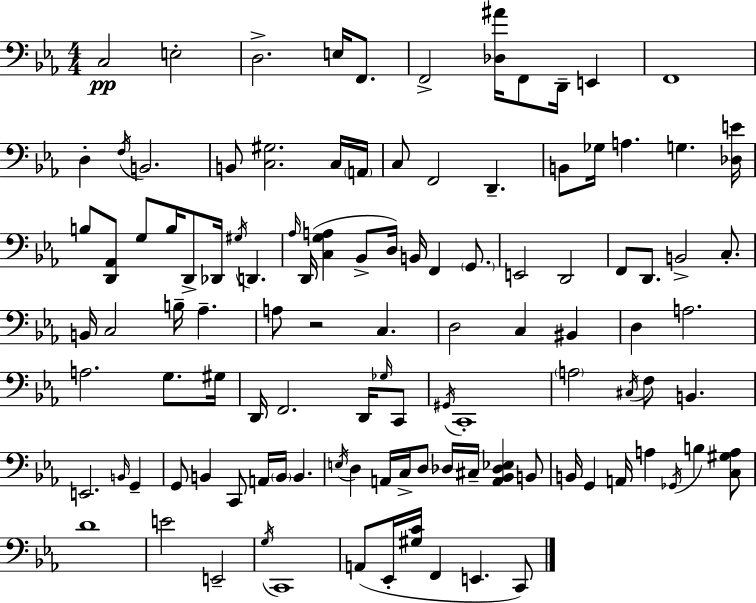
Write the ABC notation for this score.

X:1
T:
M:4/4
L:1/8
K:Eb clef=bass
!pp!C,4 .=E,4 | !accent!D,6 =E,/2 F,,3/2 | !accent!F,,4 [_D,^A]/2 F,, !tenuto!=D,,/2 =E,,2 | F,,8 |
.D,2 {/F,/2} =B,,6 | =B,, [C,^G,]6 C,/2 =A,,/2 | C, F,,4 !tenuto!D,,3 | =B,, _G,/2 =A,3 =G,3 [_D,=E]/2 |
=B, [D,,A,,] G, =B,/2 !accent!D,, _D,,/2 {/^G,/2} =D,,3 | {A,/2} (D,,/2 [C,G,=A,]2 !accent!B,, D,/2) =B,,/2 F,,2 G,,3/2 | =E,,4 D,,4 | F,, D,,3/2 !accent!=B,,4 .C,3/2 |
=B,,/2 C,4 !tenuto!=B,/2 !tenuto!A,3 | =A, z4 C,3 | D,4 C,2 ^B,,2 | D,2 =A,6 |
=A,6 G,3/2 ^G,/2 | D,,/2 F,,6 D,,/2 {_G,/2} C,, | {/^G,,/2} .C,,8 | =A,4 {/^C,/2} F, =B,,3 |
=E,,6 {=B,,/2} !tenuto!G,,2 | G,, =B,,2 C,, =A,,/2 =B,,/2 =B,,3 | {/=E,/2} D,2 =A,,/2 !accent!C,/2 D, _D,/2 !tenuto!^C,/2 [=A,,B,,_D,_E,]2 =B,, | =B,,/2 G,,2 =A,,/2 =A,2 {/_G,,/2} =B,2 [C,^G,=A,] |
D8 | =E4 !tenuto!=E,,4 | {/G,/2} C,,8 | (=A,, .E,,/2 [^G,C]/2 F,,2 =E,,3 C,,) |]